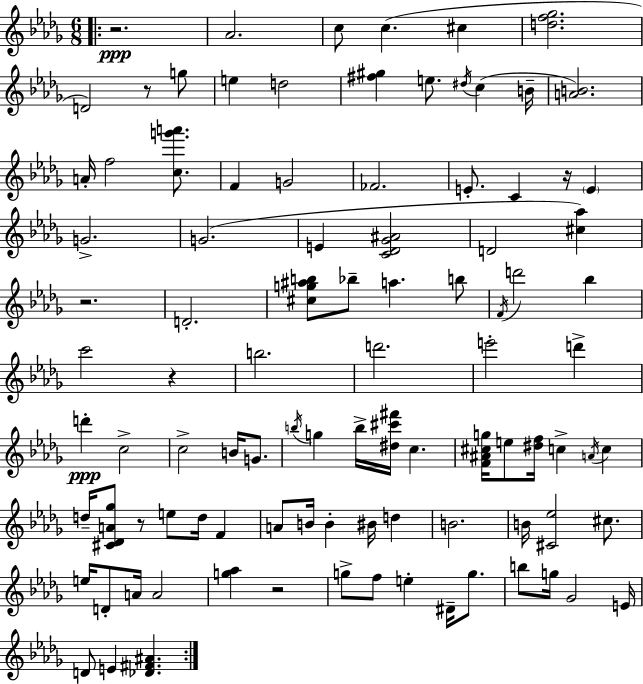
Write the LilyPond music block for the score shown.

{
  \clef treble
  \numericTimeSignature
  \time 6/8
  \key bes \minor
  \repeat volta 2 { \bar ".|:" r2.\ppp | aes'2. | c''8 c''4.( cis''4 | <d'' f'' ges''>2. | \break d'2) r8 g''8 | e''4 d''2 | <fis'' gis''>4 e''8. \acciaccatura { dis''16 } c''4( b'16-- | <a' b'>2.) | \break a'16-. f''2 <c'' g''' a'''>8. | f'4 g'2 | fes'2. | e'8.-. c'4 r16 \parenthesize e'4 | \break g'2.-> | g'2.( | e'4 <c' des' ges' ais'>2 | d'2 <cis'' aes''>4) | \break r2. | d'2.-. | <cis'' g'' ais'' b''>8 bes''8-- a''4. b''8 | \acciaccatura { f'16 } d'''2 bes''4 | \break c'''2 r4 | b''2. | d'''2. | e'''2-. d'''4-> | \break d'''4-.\ppp c''2-> | c''2-> b'16 g'8. | \acciaccatura { b''16 } g''4 b''16-> <dis'' cis''' fis'''>16 c''4. | <f' ais' cis'' g''>16 e''8 <dis'' f''>16 c''4-> \acciaccatura { a'16 } c''4 | \break d''16-- <cis' des' a' ges''>8 r8 e''8 d''16 f'4 | a'8 b'16 b'4-. bis'16 d''4 | b'2. | b'16 <cis' ees''>2 cis''8. | \break e''16 d'8-. a'16 a'2 | <g'' aes''>4 r2 | g''8-> f''8 e''4-. dis'16-- g''8. | b''8 g''16 ges'2 e'16 | \break d'8 e'4 <des' fis' ais'>4. | }
}